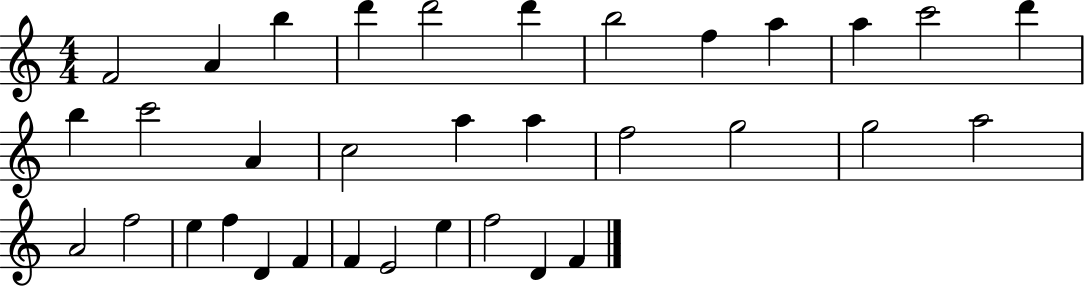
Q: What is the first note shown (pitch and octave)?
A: F4